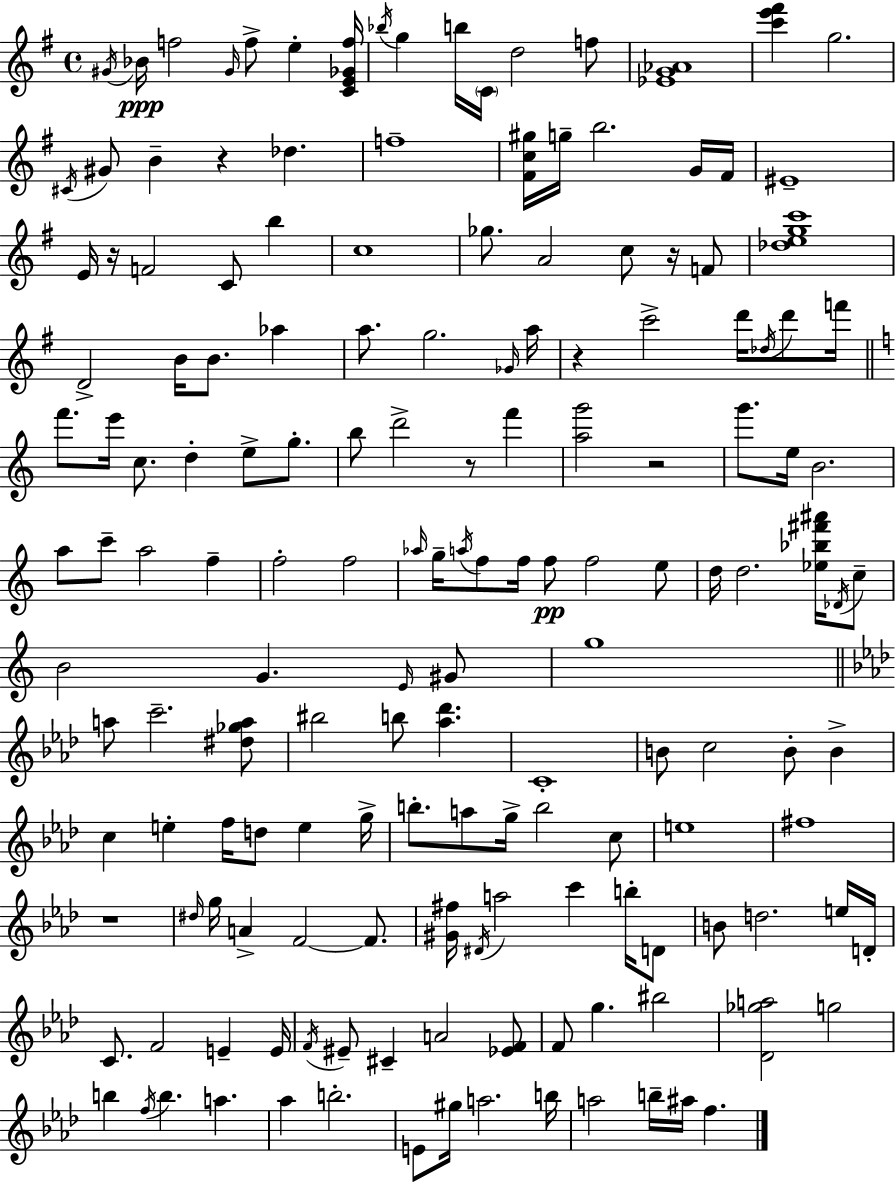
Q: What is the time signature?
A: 4/4